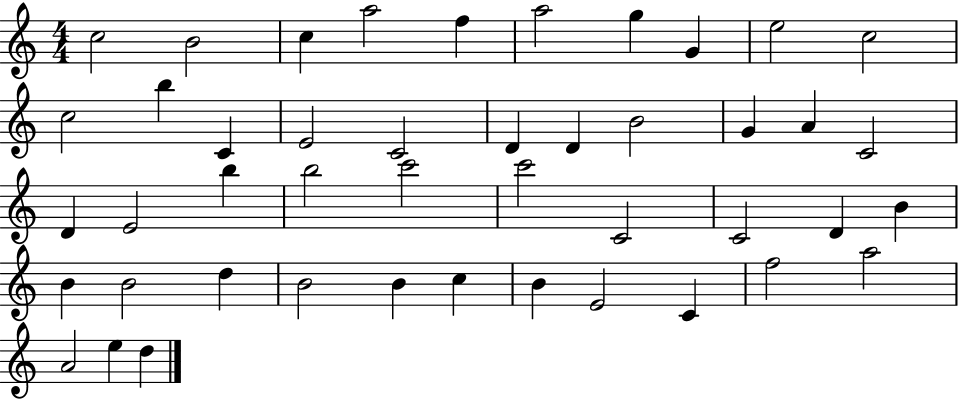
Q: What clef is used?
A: treble